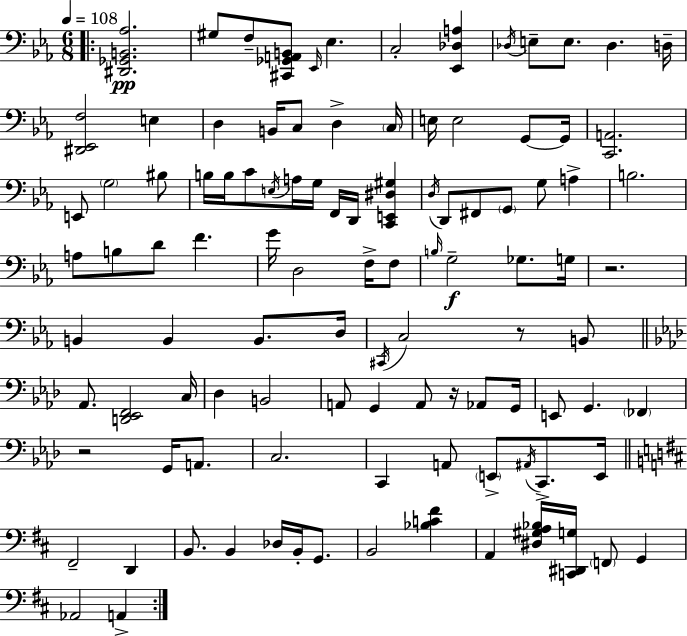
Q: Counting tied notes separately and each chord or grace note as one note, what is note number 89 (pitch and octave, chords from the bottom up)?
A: B2